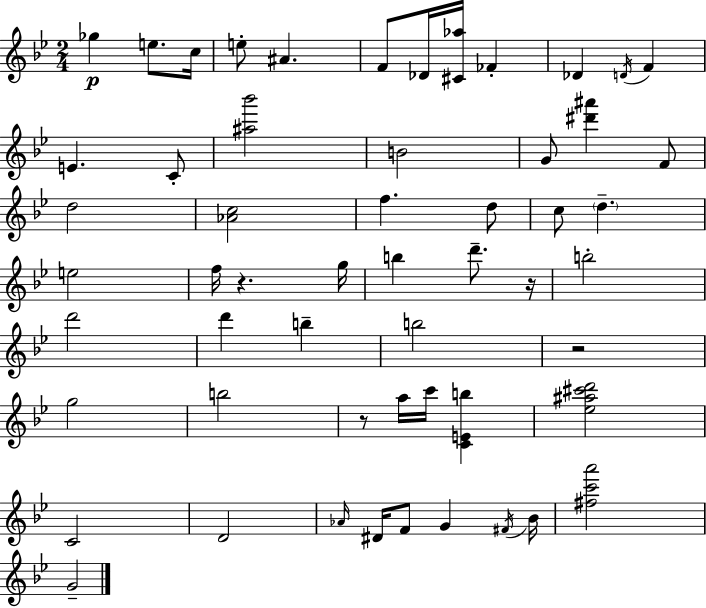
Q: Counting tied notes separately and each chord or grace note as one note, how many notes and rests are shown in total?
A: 55